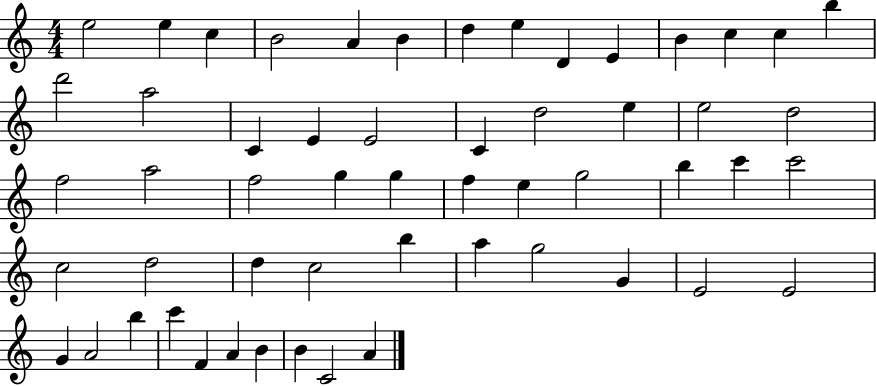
E5/h E5/q C5/q B4/h A4/q B4/q D5/q E5/q D4/q E4/q B4/q C5/q C5/q B5/q D6/h A5/h C4/q E4/q E4/h C4/q D5/h E5/q E5/h D5/h F5/h A5/h F5/h G5/q G5/q F5/q E5/q G5/h B5/q C6/q C6/h C5/h D5/h D5/q C5/h B5/q A5/q G5/h G4/q E4/h E4/h G4/q A4/h B5/q C6/q F4/q A4/q B4/q B4/q C4/h A4/q